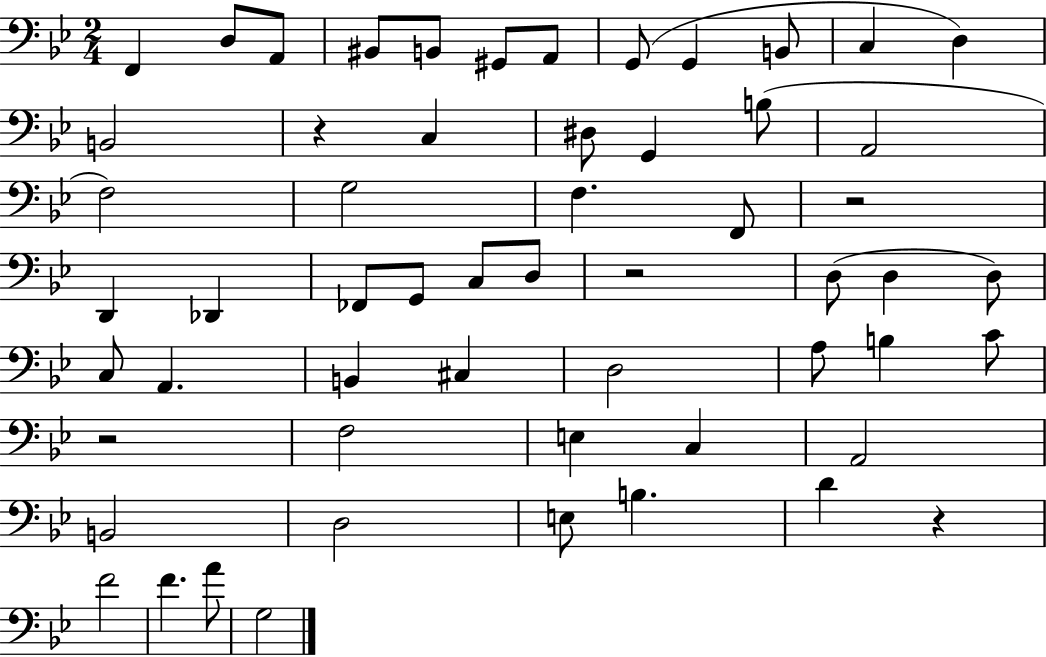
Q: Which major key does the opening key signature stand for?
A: Bb major